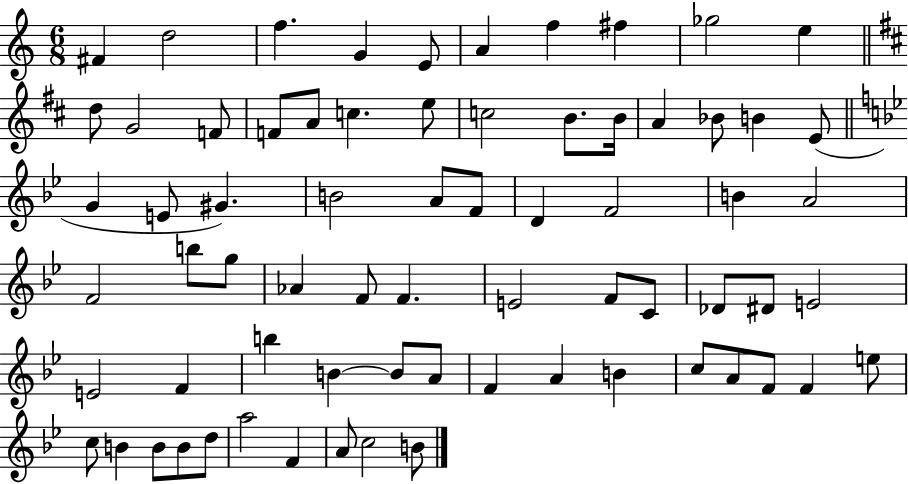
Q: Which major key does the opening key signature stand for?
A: C major